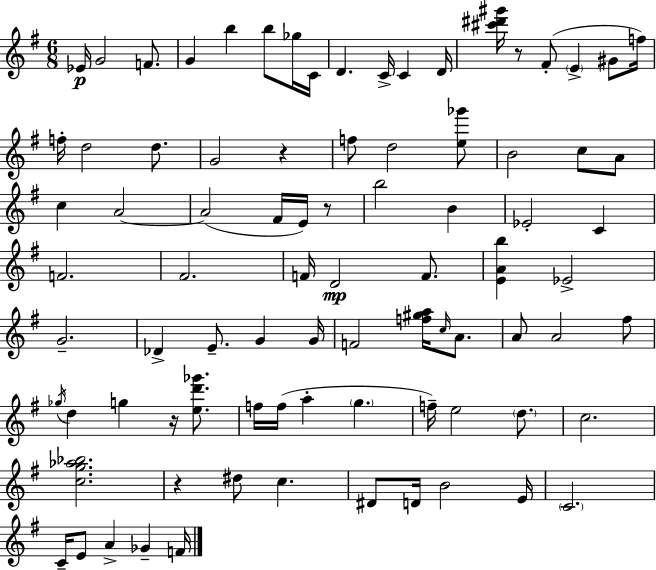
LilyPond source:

{
  \clef treble
  \numericTimeSignature
  \time 6/8
  \key e \minor
  ees'16\p g'2 f'8. | g'4 b''4 b''8 ges''16 c'16 | d'4. c'16-> c'4 d'16 | <cis''' dis''' gis'''>16 r8 fis'8-.( \parenthesize e'4-> gis'8 f''16) | \break f''16-. d''2 d''8. | g'2 r4 | f''8 d''2 <e'' ges'''>8 | b'2 c''8 a'8 | \break c''4 a'2~ | a'2( fis'16 e'16) r8 | b''2 b'4 | ees'2-. c'4 | \break f'2. | fis'2. | f'16 d'2\mp f'8. | <e' a' b''>4 ees'2-> | \break g'2.-- | des'4-> e'8.-- g'4 g'16 | f'2 <f'' gis'' a''>16 \grace { c''16 } a'8. | a'8 a'2 fis''8 | \break \acciaccatura { ges''16 } d''4 g''4 r16 <e'' d''' ges'''>8. | f''16 f''16( a''4-. \parenthesize g''4. | f''16--) e''2 \parenthesize d''8. | c''2. | \break <c'' g'' aes'' bes''>2. | r4 dis''8 c''4. | dis'8 d'16 b'2 e'16 | \parenthesize c'2. | \break c'16-- e'8 a'4-> ges'4-- f'16 | \bar "|."
}